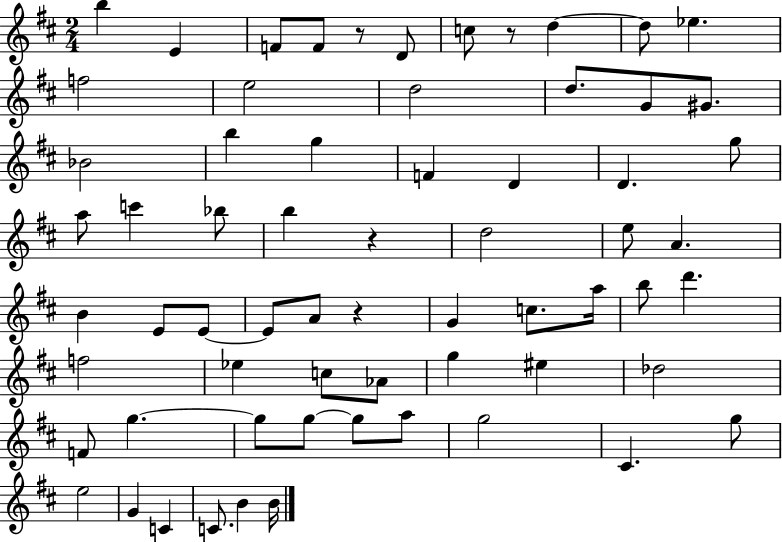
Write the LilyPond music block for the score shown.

{
  \clef treble
  \numericTimeSignature
  \time 2/4
  \key d \major
  b''4 e'4 | f'8 f'8 r8 d'8 | c''8 r8 d''4~ | d''8 ees''4. | \break f''2 | e''2 | d''2 | d''8. g'8 gis'8. | \break bes'2 | b''4 g''4 | f'4 d'4 | d'4. g''8 | \break a''8 c'''4 bes''8 | b''4 r4 | d''2 | e''8 a'4. | \break b'4 e'8 e'8~ | e'8 a'8 r4 | g'4 c''8. a''16 | b''8 d'''4. | \break f''2 | ees''4 c''8 aes'8 | g''4 eis''4 | des''2 | \break f'8 g''4.~ | g''8 g''8~ g''8 a''8 | g''2 | cis'4. g''8 | \break e''2 | g'4 c'4 | c'8. b'4 b'16 | \bar "|."
}